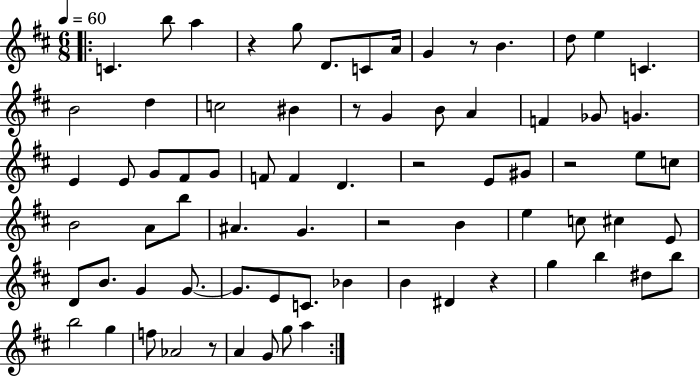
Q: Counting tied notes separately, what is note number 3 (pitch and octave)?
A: A5